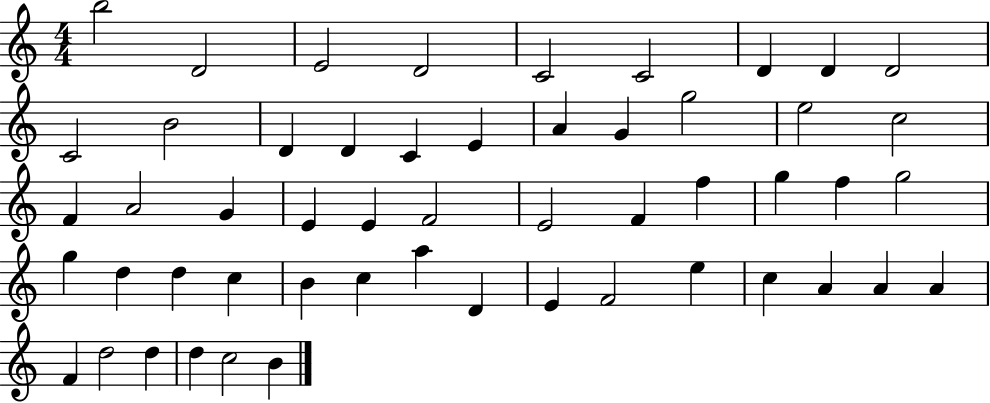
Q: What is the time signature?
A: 4/4